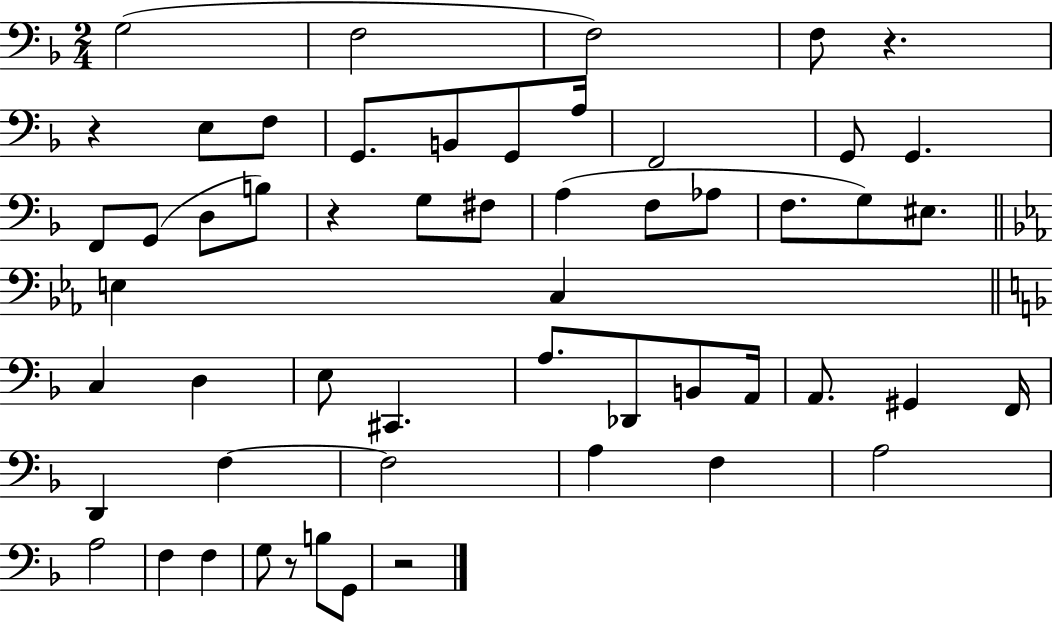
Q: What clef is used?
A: bass